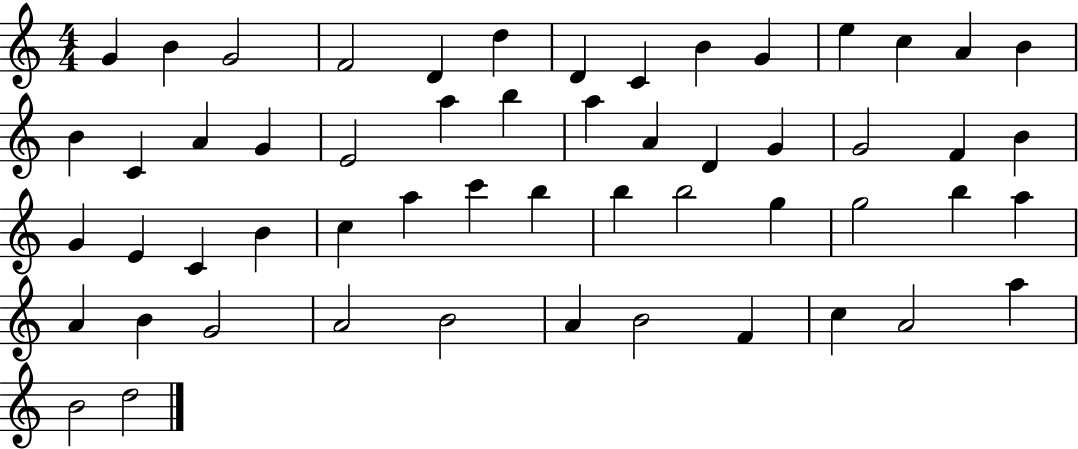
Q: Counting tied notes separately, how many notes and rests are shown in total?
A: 55